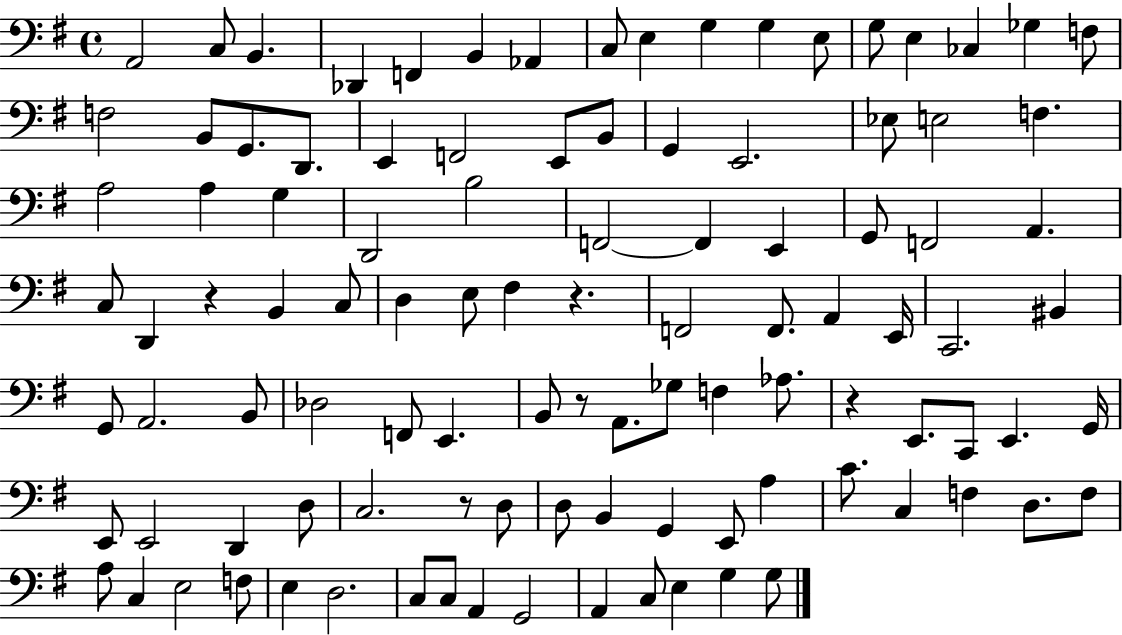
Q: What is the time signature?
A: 4/4